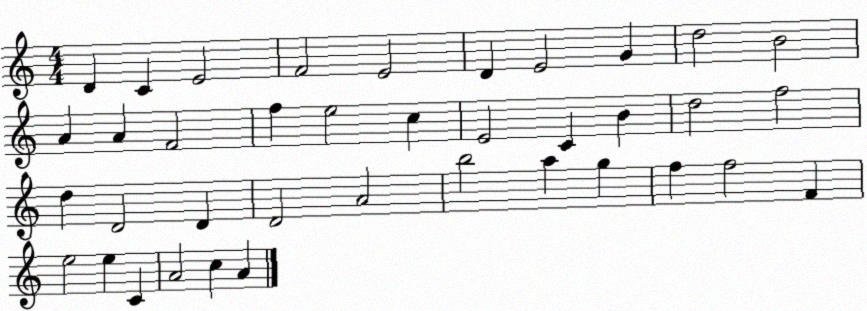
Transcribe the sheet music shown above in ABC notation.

X:1
T:
M:4/4
L:1/8
K:C
D2 C2 E4 | F4 E4 | D2 E4 G2 | d4 B4 |
A2 A2 F4 | f2 e4 c2 | E4 C2 B2 | d4 f4 |
d2 D4 D2 | D4 A4 | b4 a2 g2 | f2 f4 F2 |
e4 e2 C2 | A4 c2 A2 |]